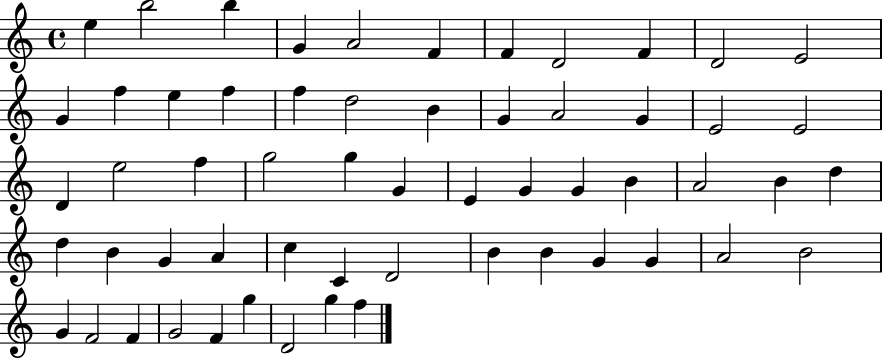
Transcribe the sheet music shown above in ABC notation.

X:1
T:
M:C
L:1/8
K:C
e2 b4 b2 | G2 A4 F2 | F2 D4 F2 | D4 E4 |
G2 f2 e2 f2 | f2 d4 B2 | G2 A4 G2 | E4 E4 |
D2 e4 f2 | g4 g2 G2 | E2 G2 G2 B2 | A4 B2 d2 |
d2 B2 G2 A2 | c2 C2 D4 | B2 B2 G2 G2 | A4 B4 |
G2 F4 F2 | G4 F2 g2 | D4 g2 f2 |]